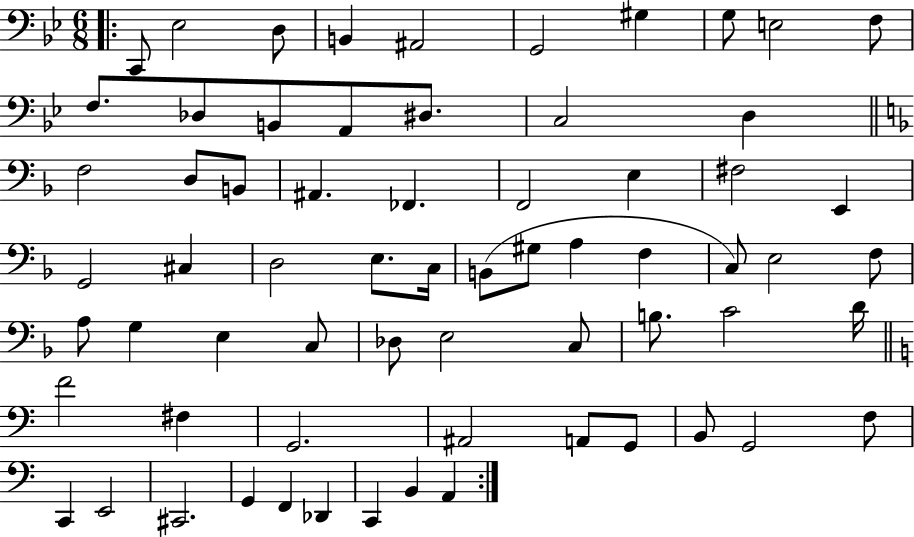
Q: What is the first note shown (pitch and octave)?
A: C2